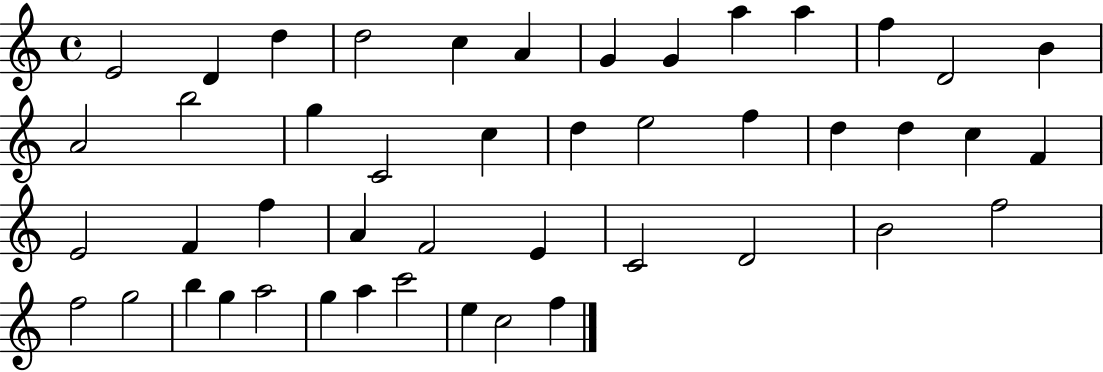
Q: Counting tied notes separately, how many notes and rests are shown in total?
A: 46